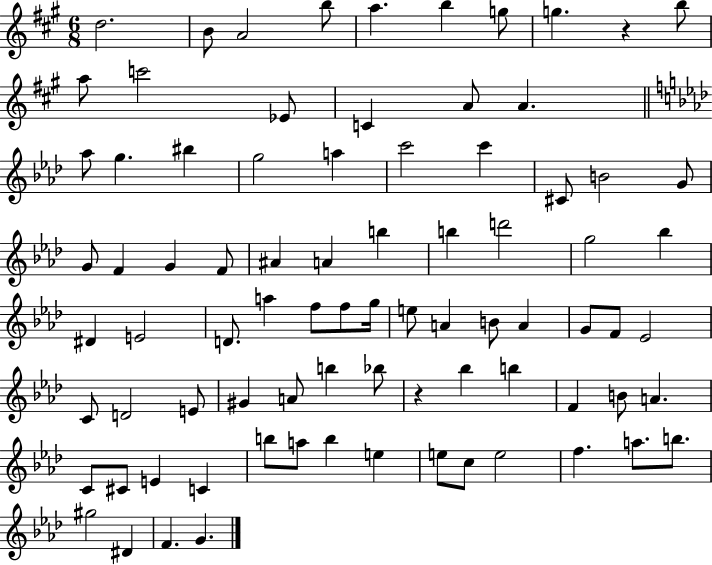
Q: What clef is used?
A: treble